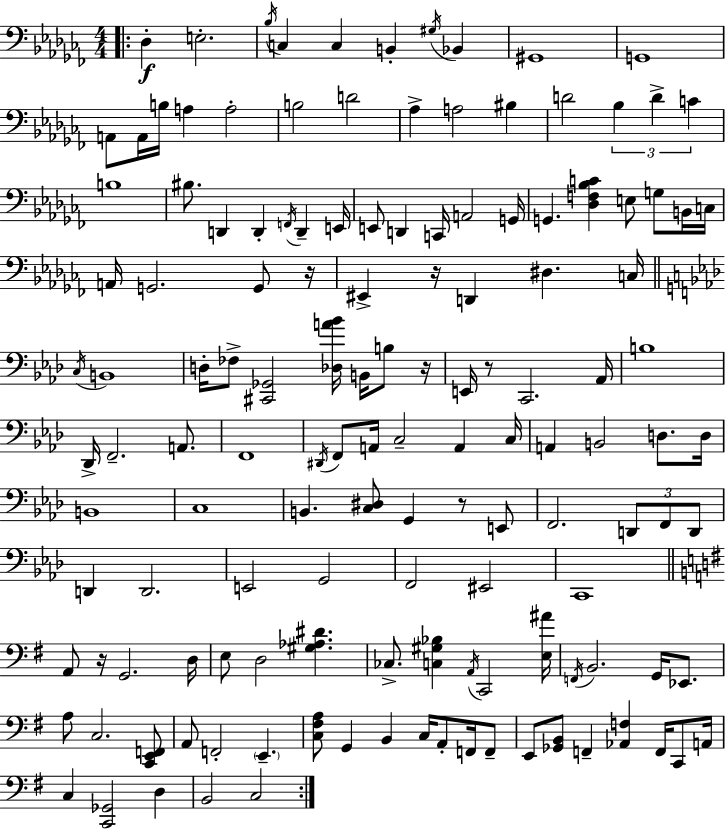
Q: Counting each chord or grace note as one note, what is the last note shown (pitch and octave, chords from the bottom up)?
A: C3